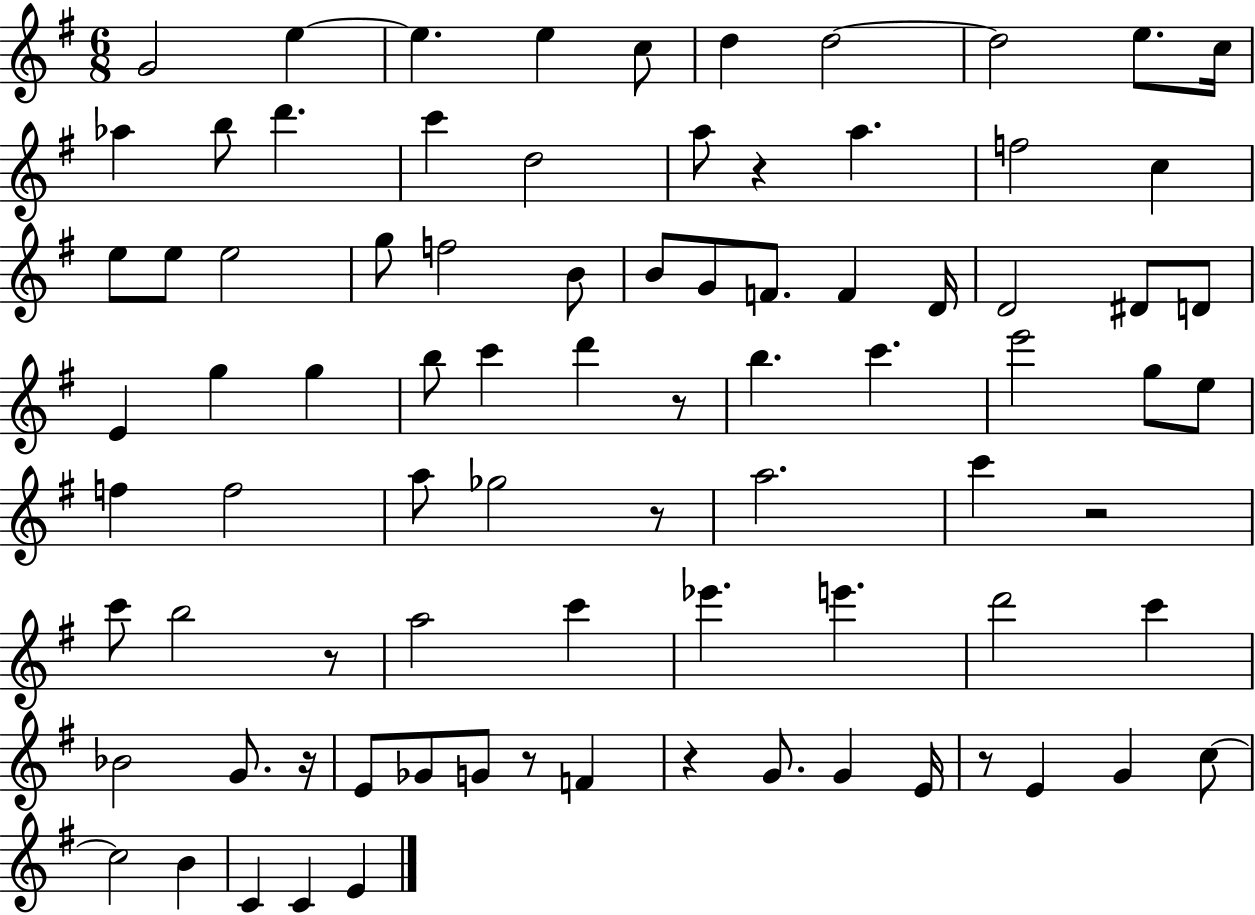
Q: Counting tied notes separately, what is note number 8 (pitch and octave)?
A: D5